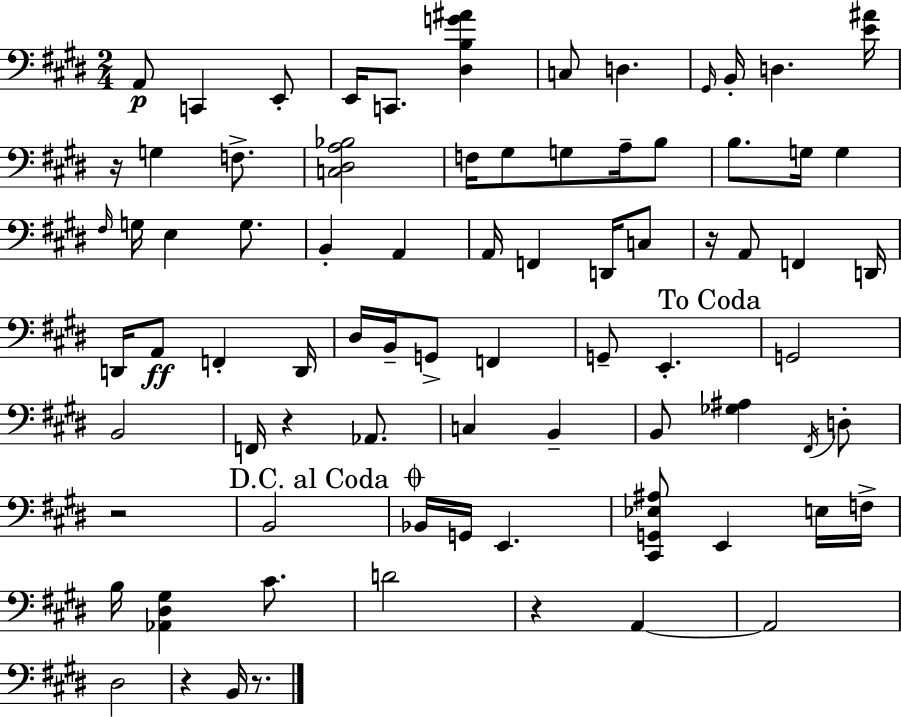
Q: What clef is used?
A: bass